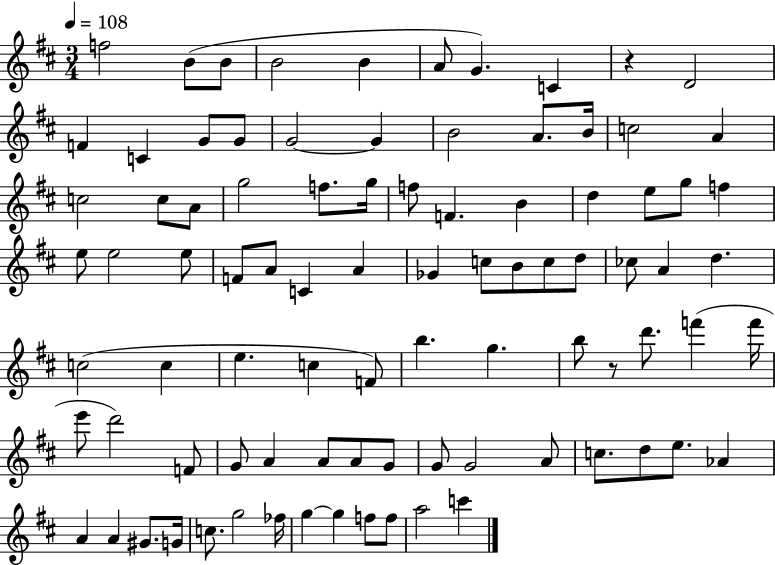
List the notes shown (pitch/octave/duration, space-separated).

F5/h B4/e B4/e B4/h B4/q A4/e G4/q. C4/q R/q D4/h F4/q C4/q G4/e G4/e G4/h G4/q B4/h A4/e. B4/s C5/h A4/q C5/h C5/e A4/e G5/h F5/e. G5/s F5/e F4/q. B4/q D5/q E5/e G5/e F5/q E5/e E5/h E5/e F4/e A4/e C4/q A4/q Gb4/q C5/e B4/e C5/e D5/e Cb5/e A4/q D5/q. C5/h C5/q E5/q. C5/q F4/e B5/q. G5/q. B5/e R/e D6/e. F6/q F6/s E6/e D6/h F4/e G4/e A4/q A4/e A4/e G4/e G4/e G4/h A4/e C5/e. D5/e E5/e. Ab4/q A4/q A4/q G#4/e. G4/s C5/e. G5/h Fb5/s G5/q G5/q F5/e F5/e A5/h C6/q